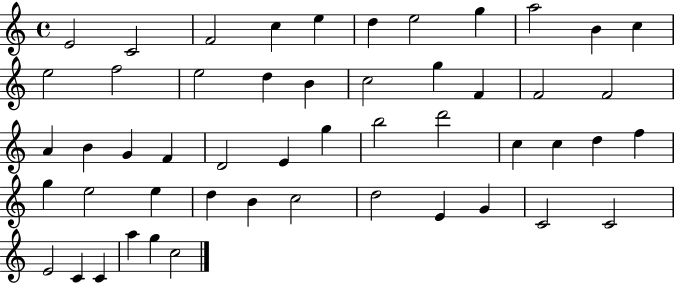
E4/h C4/h F4/h C5/q E5/q D5/q E5/h G5/q A5/h B4/q C5/q E5/h F5/h E5/h D5/q B4/q C5/h G5/q F4/q F4/h F4/h A4/q B4/q G4/q F4/q D4/h E4/q G5/q B5/h D6/h C5/q C5/q D5/q F5/q G5/q E5/h E5/q D5/q B4/q C5/h D5/h E4/q G4/q C4/h C4/h E4/h C4/q C4/q A5/q G5/q C5/h